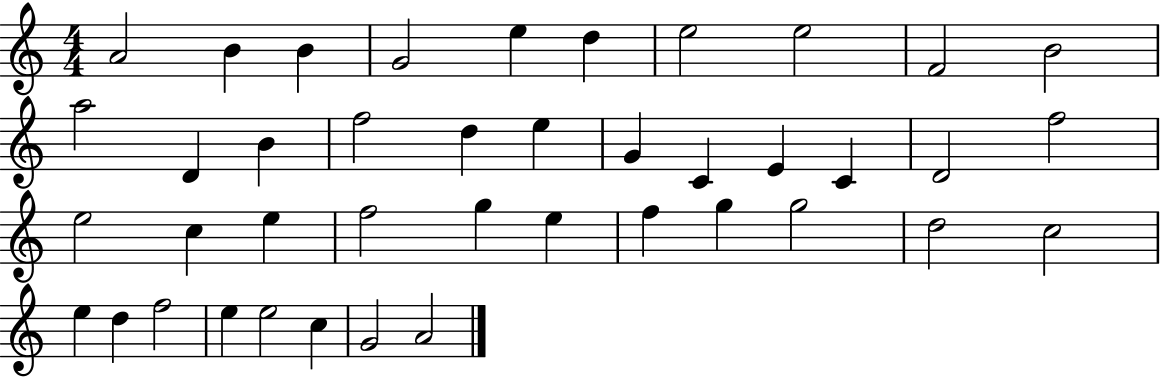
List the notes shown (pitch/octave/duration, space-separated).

A4/h B4/q B4/q G4/h E5/q D5/q E5/h E5/h F4/h B4/h A5/h D4/q B4/q F5/h D5/q E5/q G4/q C4/q E4/q C4/q D4/h F5/h E5/h C5/q E5/q F5/h G5/q E5/q F5/q G5/q G5/h D5/h C5/h E5/q D5/q F5/h E5/q E5/h C5/q G4/h A4/h